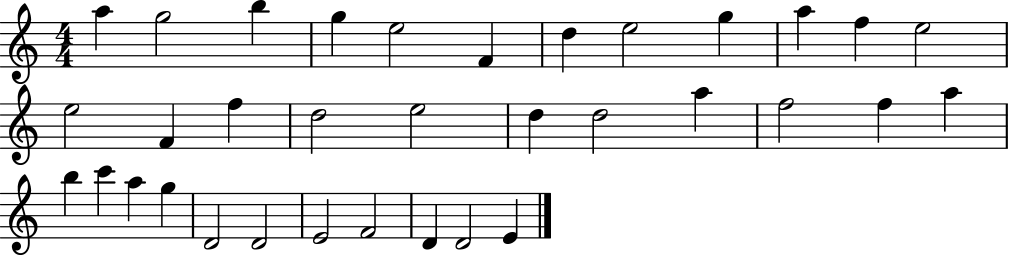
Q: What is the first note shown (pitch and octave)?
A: A5